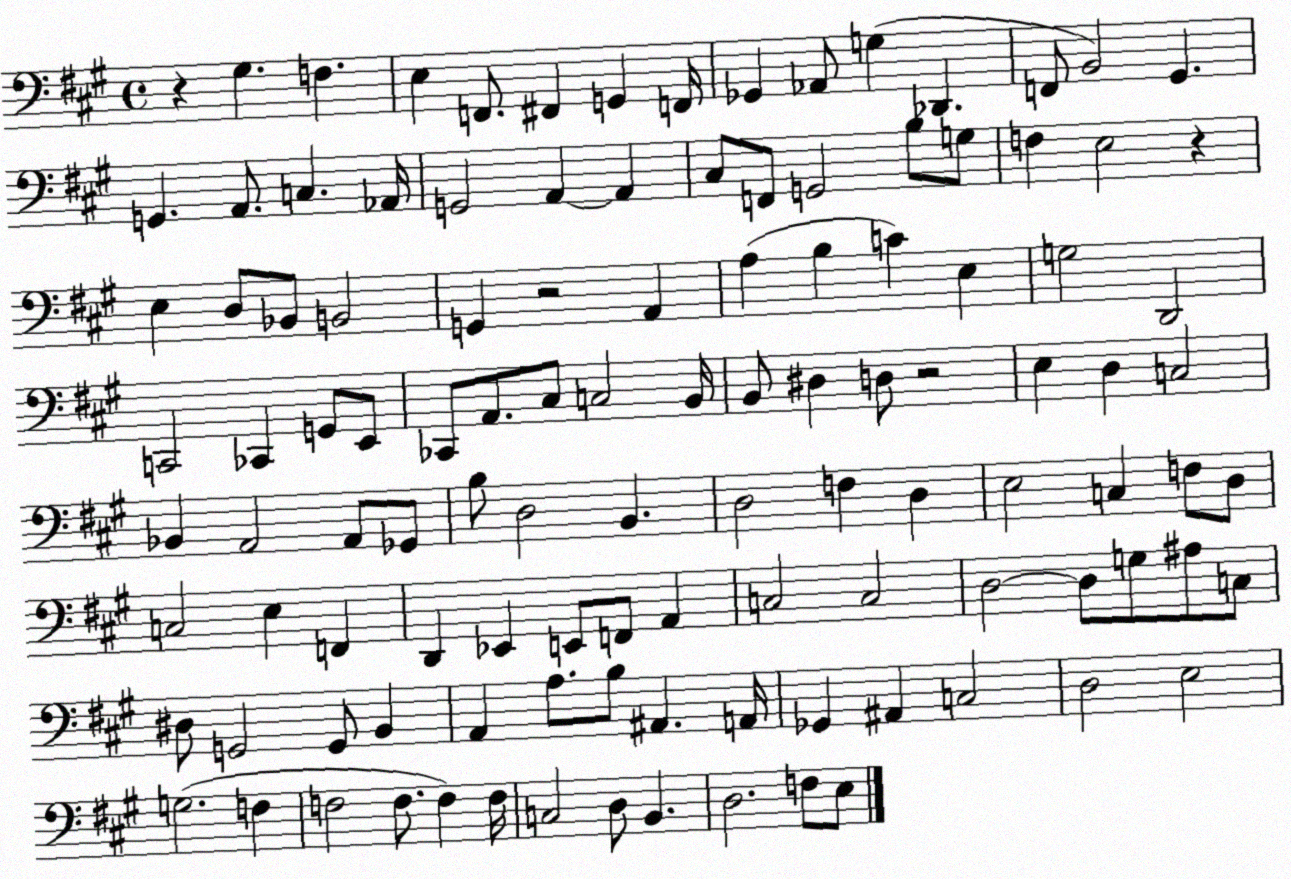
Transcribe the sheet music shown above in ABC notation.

X:1
T:
M:C
L:1/8
K:A clef=bass
z2 G,3 =F,3 | E,2 =F,,3/2 ^F,,2 =G,,2 =F,,/2 | _G,,2 _A,, (=G,2 _D,,3 | =F,, B,,4) G,,3 |
=G,,3 A,,3/2 =C,3 _A,,/2 | =G,,4 A,,2- A,,2 | C, =F,, =G,,4 B, =G, | =F,2 E,4 z2 |
E,2 D, _B,, =B,,4 | =G,,2 z4 A,,2 | (A,2 B,2 =C2) E,2 | =G,4 D,,4 |
=C,,4 _C,,2 =G,, E,, | _C,, A,,3/2 ^C, =C,4 B,,/2 | B,, ^D,2 =D, z4 | E,2 D,2 =C,4 |
_B,,2 A,,4 A,, _G,, | B, D,4 B,,3 | D,4 =F,2 D,2 | E,4 =C,2 =F, D, |
=C,4 E,2 =F,,2 | D,,2 _E,,2 =E,, =F,, A,,2 | =C,4 =C,4 | D,4- D, =G, ^A, =C, |
^D, =G,,4 =G,, B,,2 | A,,2 A,3/2 B, ^A,,3 =A,,/2 | _G,,2 ^A,,2 =C,4 | D,4 E,4 |
(=G,6 =F,2 | =F,4 =F,3/2 =F,2) =F,/2 | =C,4 D, B,,3 | D,6 =F, E, |]